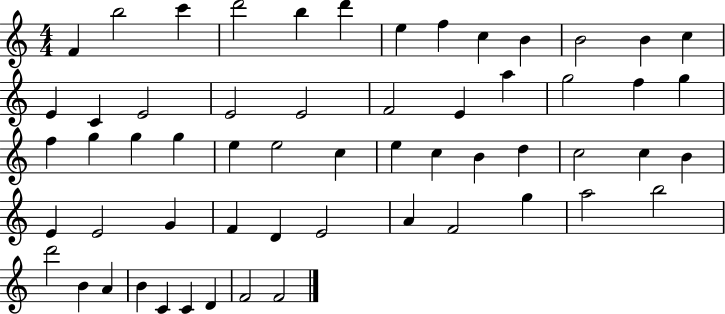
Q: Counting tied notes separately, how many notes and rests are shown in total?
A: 58